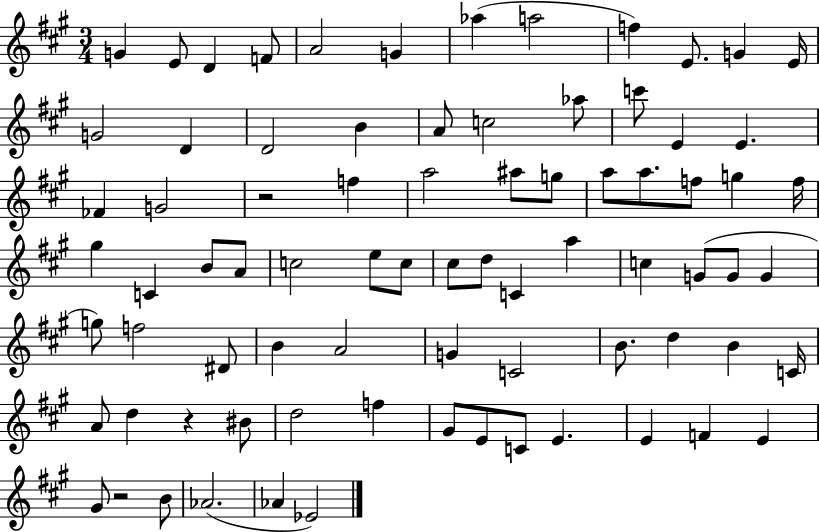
{
  \clef treble
  \numericTimeSignature
  \time 3/4
  \key a \major
  g'4 e'8 d'4 f'8 | a'2 g'4 | aes''4( a''2 | f''4) e'8. g'4 e'16 | \break g'2 d'4 | d'2 b'4 | a'8 c''2 aes''8 | c'''8 e'4 e'4. | \break fes'4 g'2 | r2 f''4 | a''2 ais''8 g''8 | a''8 a''8. f''8 g''4 f''16 | \break gis''4 c'4 b'8 a'8 | c''2 e''8 c''8 | cis''8 d''8 c'4 a''4 | c''4 g'8( g'8 g'4 | \break g''8) f''2 dis'8 | b'4 a'2 | g'4 c'2 | b'8. d''4 b'4 c'16 | \break a'8 d''4 r4 bis'8 | d''2 f''4 | gis'8 e'8 c'8 e'4. | e'4 f'4 e'4 | \break gis'8 r2 b'8 | aes'2.( | aes'4 ees'2) | \bar "|."
}